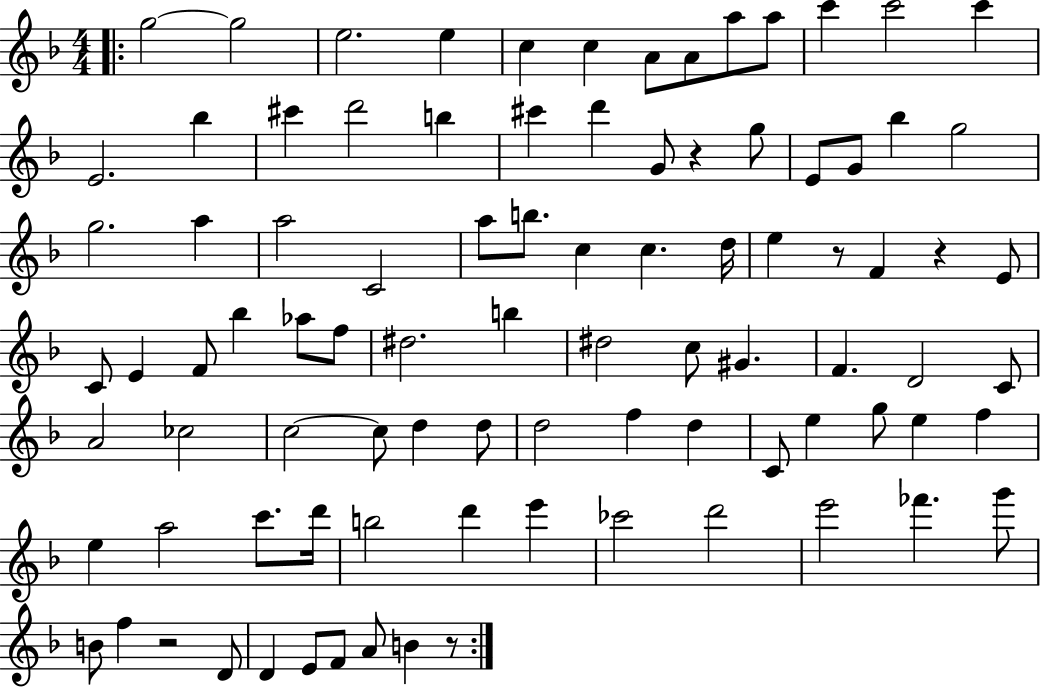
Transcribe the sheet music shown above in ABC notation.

X:1
T:
M:4/4
L:1/8
K:F
|: g4- g4 | e6 e2 | c2 c2 A A a a | c'2 c'4 c'2 |
E6 b2 | ^c'2 d'4 =b2 | ^c'2 d'2 G z2 g | E G b2 g4 |
g6 a2 | a4 C4 | a =b3/2 c2 c3 d/2 | e2 z F2 z2 E |
C E2 F b2 _a f | ^d6 =b2 | ^d4 c ^G3 | F3 D4 C |
A4 _c4 | c4- c d2 d | d4 f2 d2 | C e2 g e2 f2 |
e2 a4 c'3/2 d'/2 | =b4 d'2 e'2 | _c'4 d'4 | e'4 _f'3 g' |
=B f2 z4 D | D2 E F A =B2 z :|